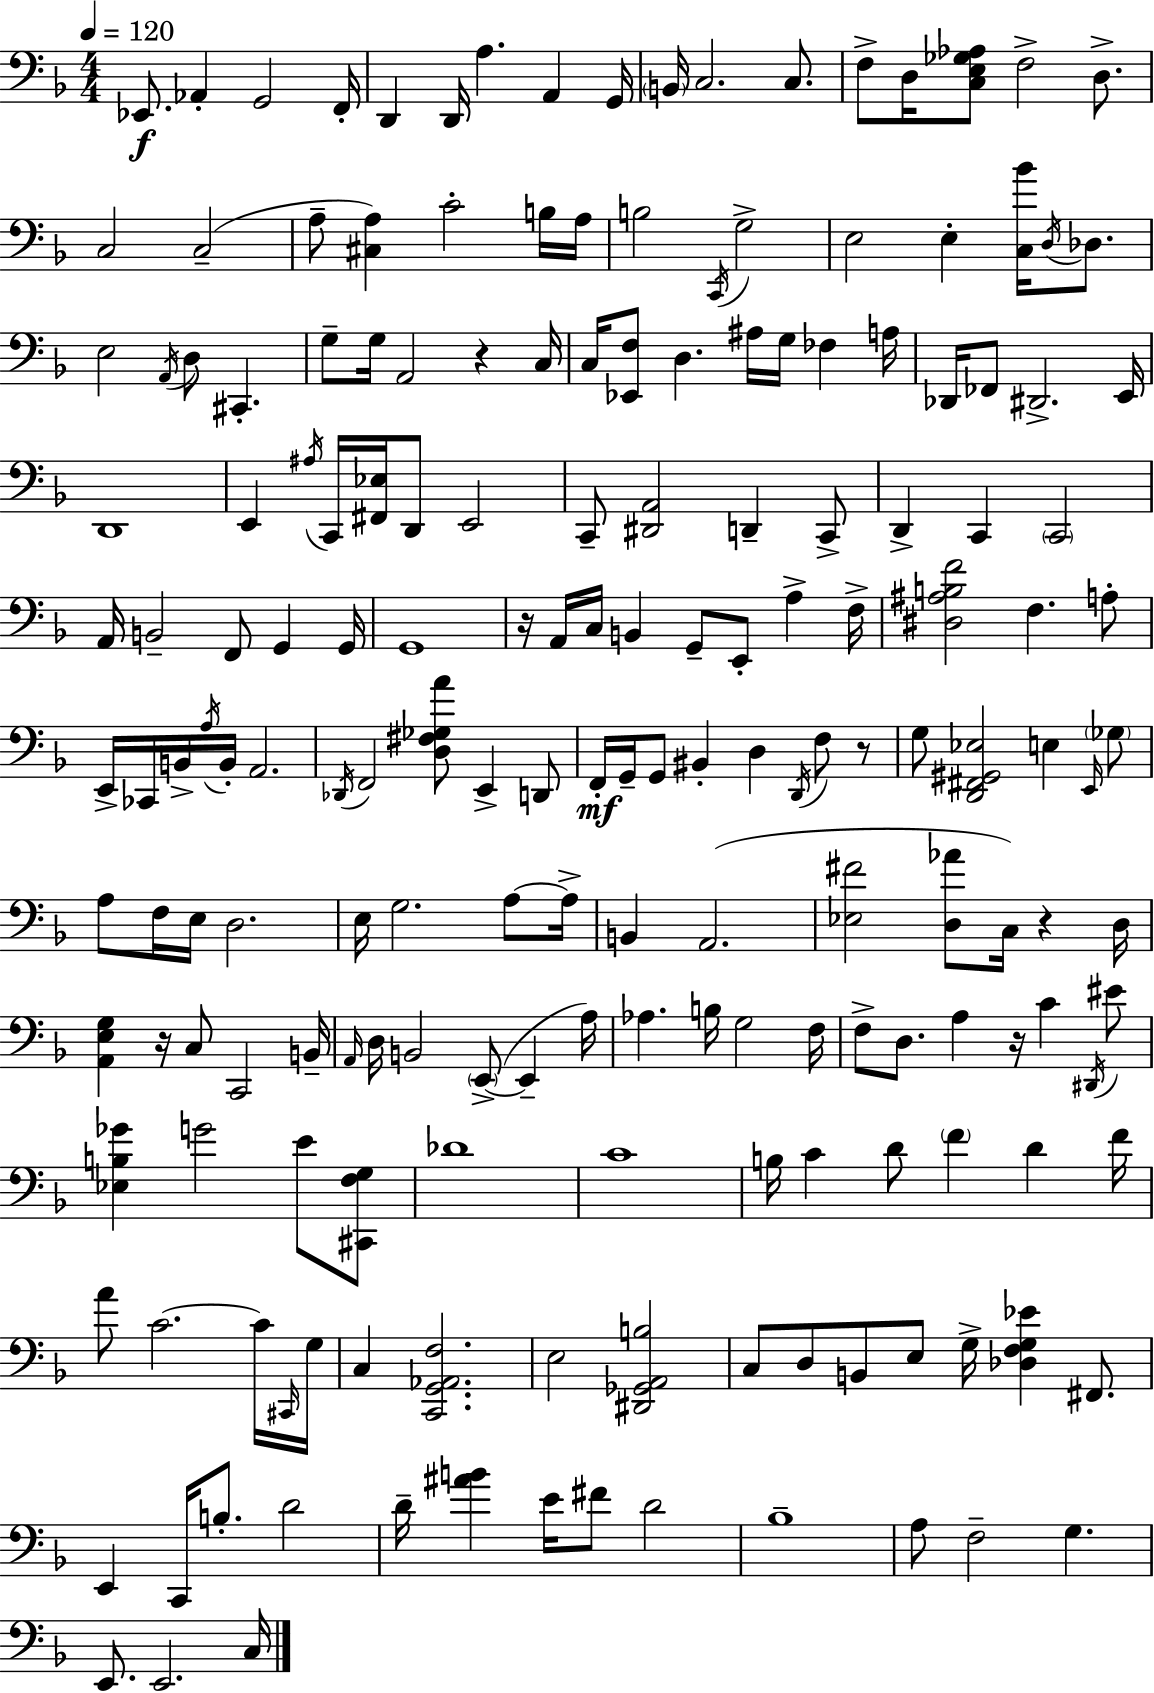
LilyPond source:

{
  \clef bass
  \numericTimeSignature
  \time 4/4
  \key f \major
  \tempo 4 = 120
  ees,8.\f aes,4-. g,2 f,16-. | d,4 d,16 a4. a,4 g,16 | \parenthesize b,16 c2. c8. | f8-> d16 <c e ges aes>8 f2-> d8.-> | \break c2 c2--( | a8-- <cis a>4) c'2-. b16 a16 | b2 \acciaccatura { c,16 } g2-> | e2 e4-. <c bes'>16 \acciaccatura { d16 } des8. | \break e2 \acciaccatura { a,16 } d8 cis,4.-. | g8-- g16 a,2 r4 c16 | c16 <ees, f>8 d4. ais16 g16 fes4 a16 | des,16 fes,8 dis,2.-> e,16 | \break d,1 | e,4 \acciaccatura { ais16 } c,16 <fis, ees>16 d,8 e,2 | c,8-- <dis, a,>2 d,4-- c,8-> | d,4-> c,4 \parenthesize c,2 | \break a,16 b,2-- f,8 g,4 g,16 | g,1 | r16 a,16 c16 b,4 g,8-- e,8-. a4-> f16-> | <dis ais b f'>2 f4. a8-. | \break e,16-> ces,16 b,16-> \acciaccatura { a16 } b,16-. a,2. | \acciaccatura { des,16 } f,2 <d fis ges a'>8 e,4-> d,8 | f,16-.\mf g,16-- g,8 bis,4-. d4 \acciaccatura { d,16 } f8 r8 | g8 <d, fis, gis, ees>2 e4 \grace { e,16 } \parenthesize ges8 | \break a8 f16 e16 d2. | e16 g2. a8~ a16-> | b,4 a,2.( | <ees fis'>2 <d aes'>8 c16) r4 d16 | \break <a, e g>4 r16 c8 c,2 b,16-- | \grace { a,16 } d16 b,2 \parenthesize e,8->~( e,4-- a16) | aes4. b16 g2 f16 | f8-> d8. a4 r16 c'4 \acciaccatura { dis,16 } eis'8 | \break <ees b ges'>4 g'2 e'8 <cis, f g>8 | des'1 | c'1 | b16 c'4 d'8 \parenthesize f'4 d'4 f'16 | \break a'8 c'2.~ c'16 \grace { cis,16 } g16 | c4 <c, g, aes, f>2. | e2 <dis, ges, a, b>2 | c8 d8 b,8 e8 g16-> <des f g ees'>4 fis,8. | \break e,4 c,16 b8.-. d'2 | d'16-- <ais' b'>4 e'16 fis'8 d'2 | bes1-- | a8 f2-- g4. | \break e,8. e,2. c16 | \bar "|."
}